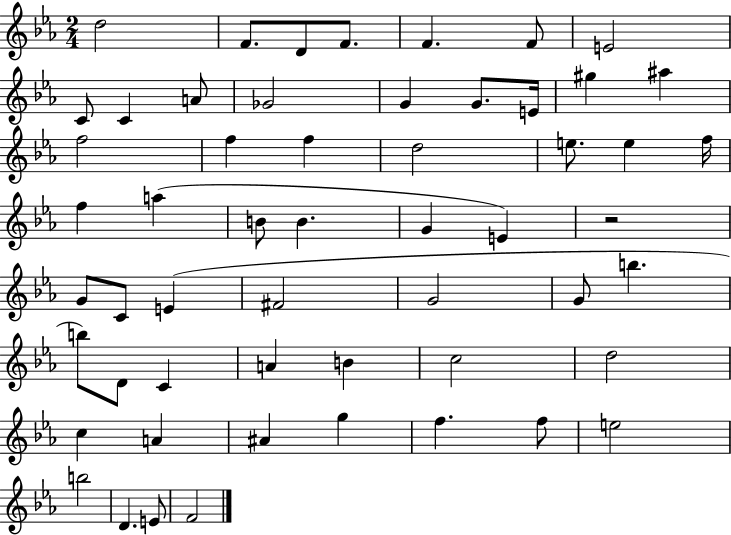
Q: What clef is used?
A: treble